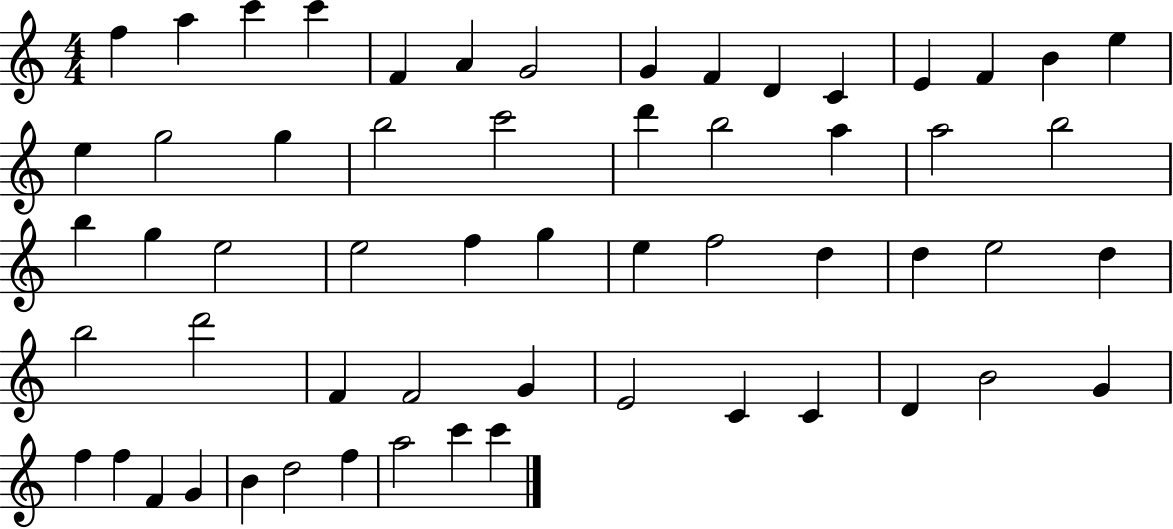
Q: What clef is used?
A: treble